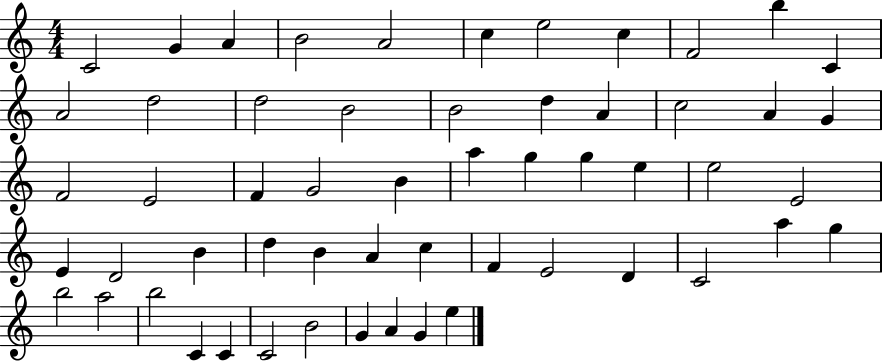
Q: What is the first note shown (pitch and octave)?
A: C4